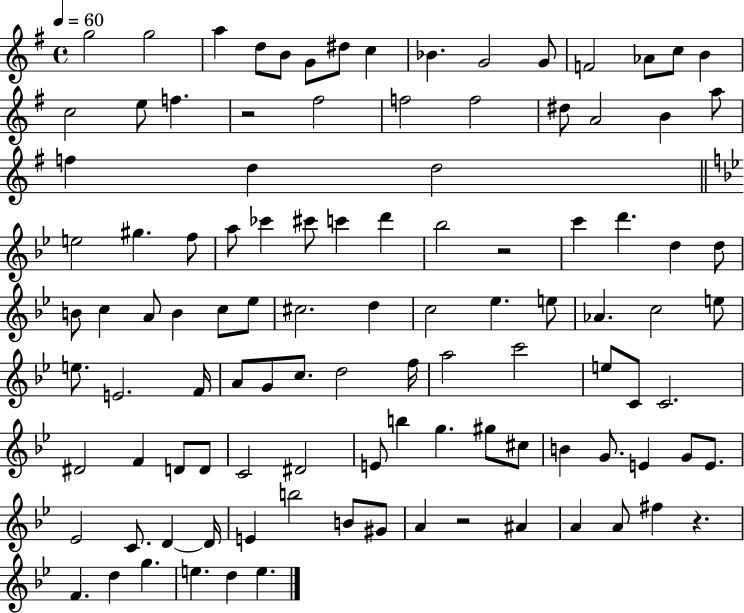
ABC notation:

X:1
T:
M:C
L:1/8
Q:1/4=60
K:G
g4 g4 | a2 d B G ^d c2 | _B3 G4 G | =F4 _A c B2 |
c4 e =f3 | z4 f4 | =f4 =f4 | ^d A4 B2 a |
=f2 d2 d4 ||
K:Gm
=e4 ^g3 f | a _c'2 ^c' =c'2 d'2 | b4 z4 | c'2 d'3 d2 d |
=B c2 A =B2 c e | ^c6 d2 | c4 e3 =e | _A3 c4 =e |
=e3/2 =E6 F/2 | A G c3/2 d4 f/2 | a4 c'4 | =e C C6 |
^D4 F2 =D =D | C4 ^D4 | =E =b2 g3 ^g ^c | =B2 G3/2 =E2 G =E3/2 |
E4 C3/2 D2- D/2 | =E2 =b4 =B ^G | A2 z4 ^A2 | A2 A ^f2 z3 |
F3 d2 g3 | =e3 d2 =e3 |]